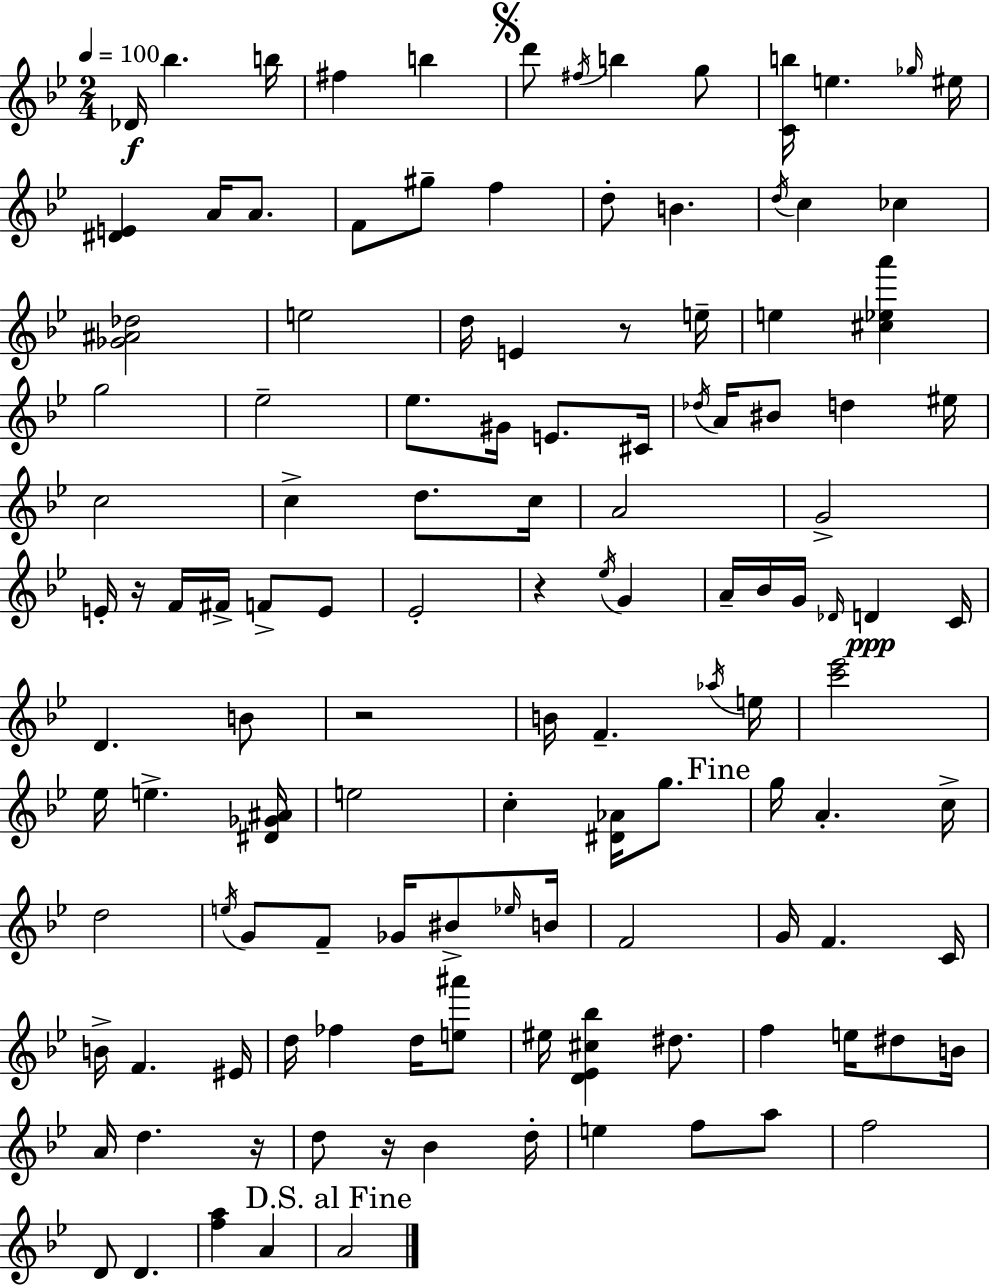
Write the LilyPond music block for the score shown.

{
  \clef treble
  \numericTimeSignature
  \time 2/4
  \key g \minor
  \tempo 4 = 100
  des'16\f bes''4. b''16 | fis''4 b''4 | \mark \markup { \musicglyph "scripts.segno" } d'''8 \acciaccatura { fis''16 } b''4 g''8 | <c' b''>16 e''4. \grace { ges''16 } eis''16 | \break <dis' e'>4 a'16 a'8. | f'8 gis''8-- f''4 | d''8-. b'4. | \acciaccatura { d''16 } c''4 ces''4 | \break <ges' ais' des''>2 | e''2 | d''16 e'4 r8 e''16-- | e''4 <cis'' ees'' a'''>4 | \break g''2 | ees''2-- | ees''8. gis'16 e'8. cis'16 | \acciaccatura { des''16 } a'16 bis'8 d''4 eis''16 | \break c''2 | c''4-> d''8. c''16 | a'2 | g'2-> | \break e'16-. r16 f'16 fis'16-> f'8-> e'8 | ees'2-. | r4 \acciaccatura { ees''16 } g'4 | a'16-- bes'16 g'16 \grace { des'16 }\ppp d'4 c'16 | \break d'4. b'8 | r2 | b'16 f'4.-- \acciaccatura { aes''16 } e''16 | <c''' ees'''>2 | \break ees''16 e''4.-> <dis' ges' ais'>16 | e''2 | c''4-. <dis' aes'>16 g''8. | \once \override Score.RehearsalMark.break-visibility = #begin-of-line-invisible \once \override Score.RehearsalMark.self-alignment-X = #RIGHT \mark "Fine" g''16 a'4.-. c''16-> | \break d''2 | \acciaccatura { e''16 } g'8 f'8-- ges'16 bis'8-> \grace { ees''16 } b'16 | f'2 | g'16 f'4. c'16 | \break b'16-> f'4. eis'16 | d''16 fes''4 d''16 <e'' ais'''>8 | eis''16 <d' ees' cis'' bes''>4 dis''8. | f''4 e''16 dis''8 b'16 | \break a'16 d''4. r16 | d''8 r16 bes'4 d''16-. | e''4 f''8 a''8 | f''2 | \break d'8 d'4. | <f'' a''>4 a'4 | a'2 | \once \override Score.RehearsalMark.break-visibility = #begin-of-line-invisible \once \override Score.RehearsalMark.self-alignment-X = #RIGHT \mark "D.S. al Fine" \bar "|."
}